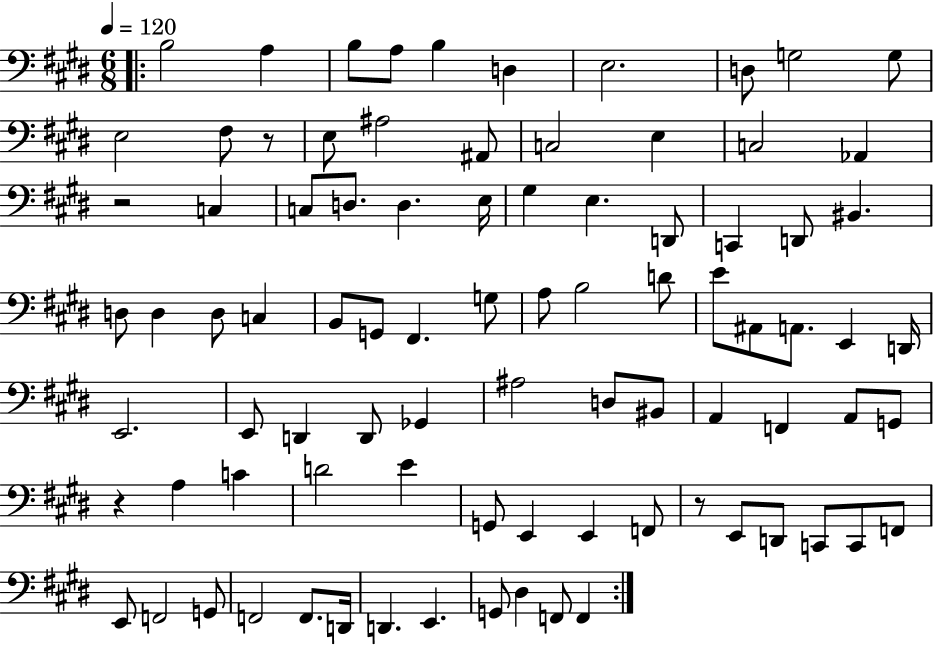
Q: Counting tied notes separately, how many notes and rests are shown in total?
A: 87